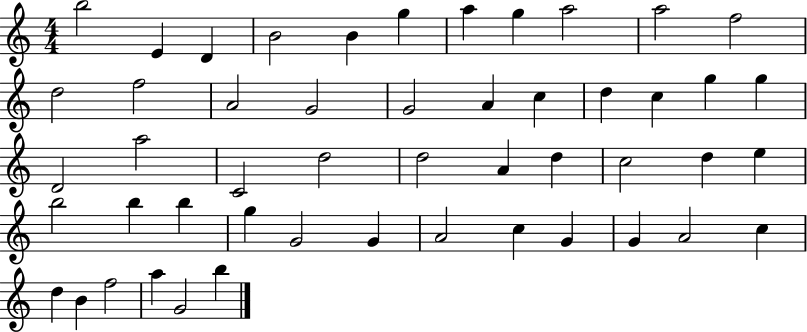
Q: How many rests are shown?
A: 0